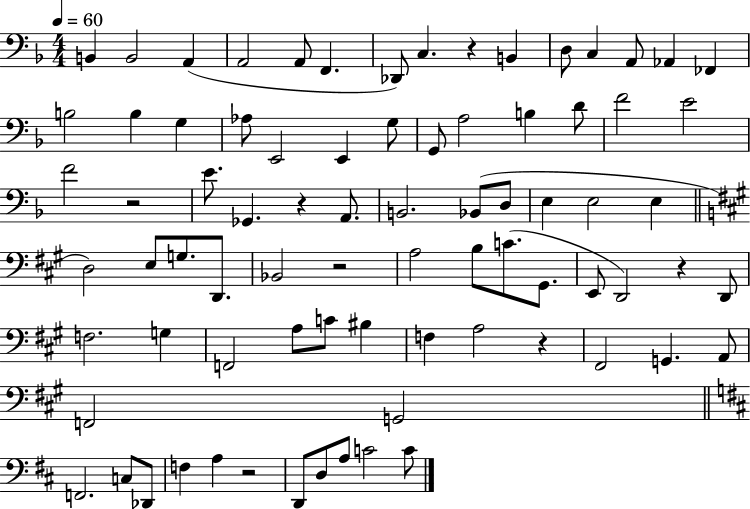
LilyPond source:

{
  \clef bass
  \numericTimeSignature
  \time 4/4
  \key f \major
  \tempo 4 = 60
  b,4 b,2 a,4( | a,2 a,8 f,4. | des,8) c4. r4 b,4 | d8 c4 a,8 aes,4 fes,4 | \break b2 b4 g4 | aes8 e,2 e,4 g8 | g,8 a2 b4 d'8 | f'2 e'2 | \break f'2 r2 | e'8. ges,4. r4 a,8. | b,2. bes,8( d8 | e4 e2 e4 | \break \bar "||" \break \key a \major d2) e8 g8. d,8. | bes,2 r2 | a2 b8 c'8.( gis,8. | e,8 d,2) r4 d,8 | \break f2. g4 | f,2 a8 c'8 bis4 | f4 a2 r4 | fis,2 g,4. a,8 | \break f,2 g,2 | \bar "||" \break \key b \minor f,2. c8 des,8 | f4 a4 r2 | d,8 d8 a8 c'2 c'8 | \bar "|."
}